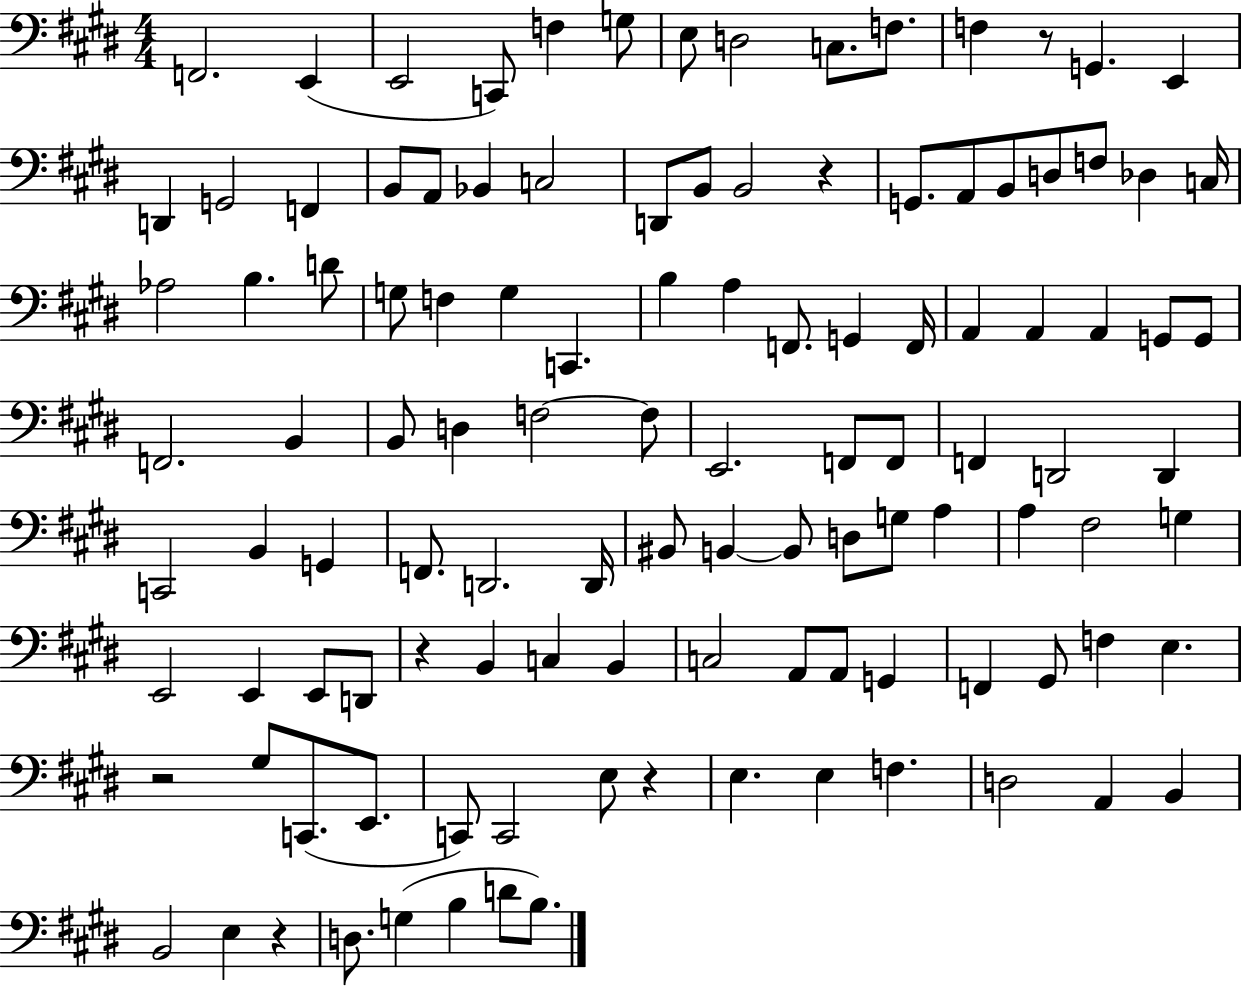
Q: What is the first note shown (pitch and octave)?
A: F2